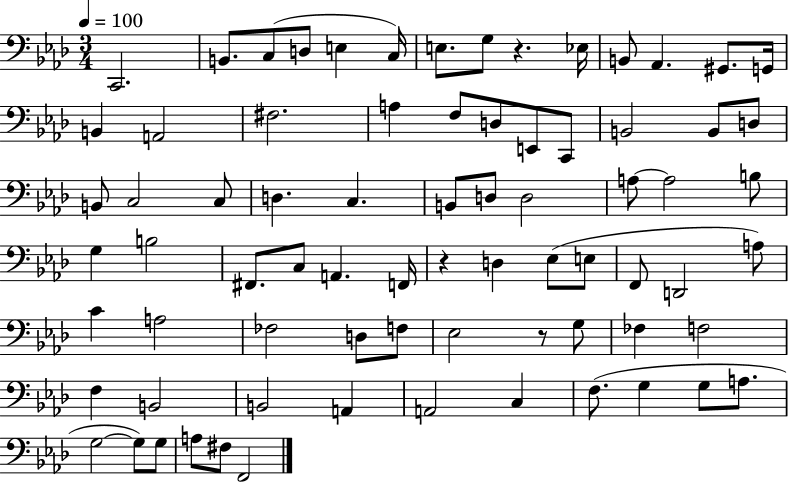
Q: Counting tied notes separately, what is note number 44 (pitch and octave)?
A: E3